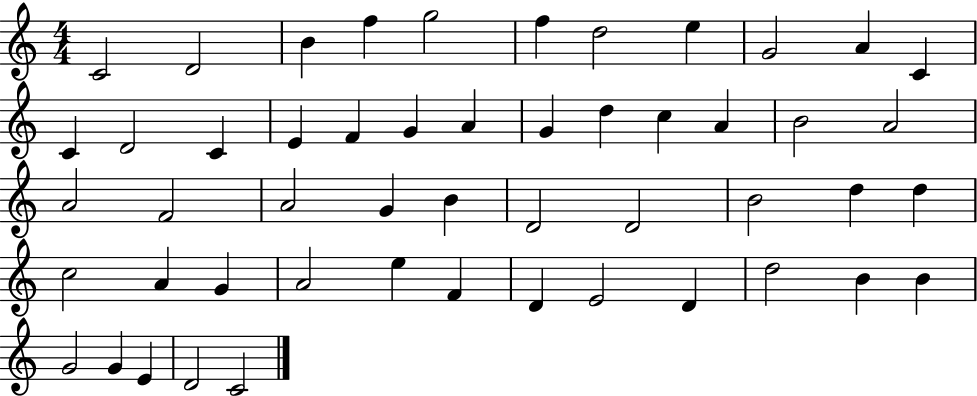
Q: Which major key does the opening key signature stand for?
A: C major